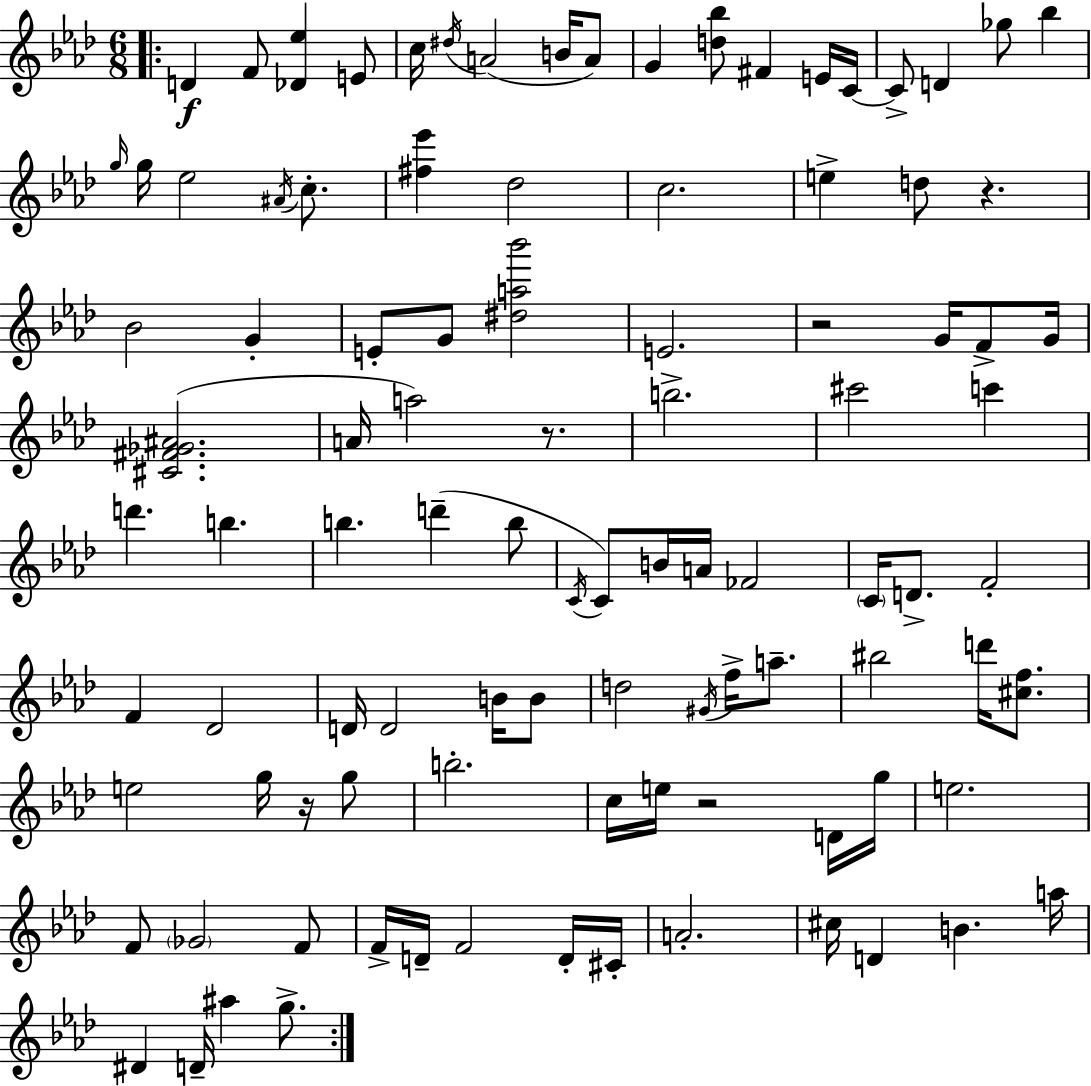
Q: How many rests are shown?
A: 5